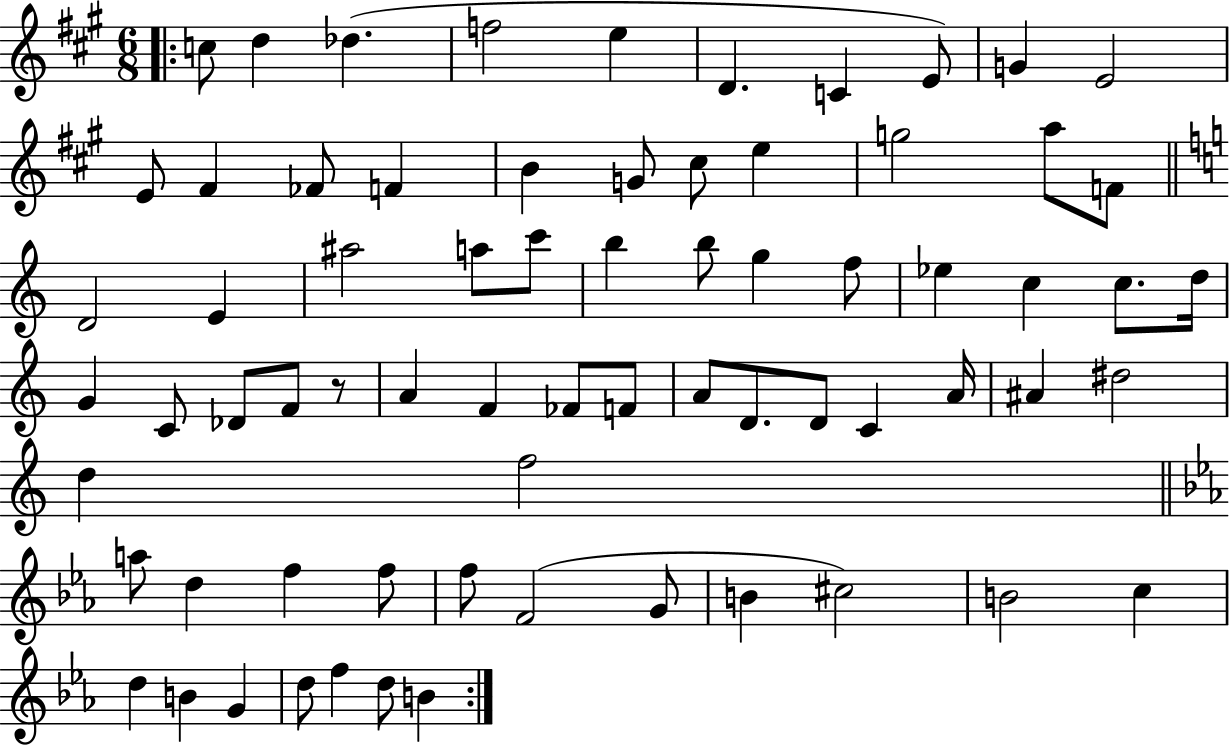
{
  \clef treble
  \numericTimeSignature
  \time 6/8
  \key a \major
  \repeat volta 2 { \bar ".|:" c''8 d''4 des''4.( | f''2 e''4 | d'4. c'4 e'8) | g'4 e'2 | \break e'8 fis'4 fes'8 f'4 | b'4 g'8 cis''8 e''4 | g''2 a''8 f'8 | \bar "||" \break \key c \major d'2 e'4 | ais''2 a''8 c'''8 | b''4 b''8 g''4 f''8 | ees''4 c''4 c''8. d''16 | \break g'4 c'8 des'8 f'8 r8 | a'4 f'4 fes'8 f'8 | a'8 d'8. d'8 c'4 a'16 | ais'4 dis''2 | \break d''4 f''2 | \bar "||" \break \key ees \major a''8 d''4 f''4 f''8 | f''8 f'2( g'8 | b'4 cis''2) | b'2 c''4 | \break d''4 b'4 g'4 | d''8 f''4 d''8 b'4 | }
}